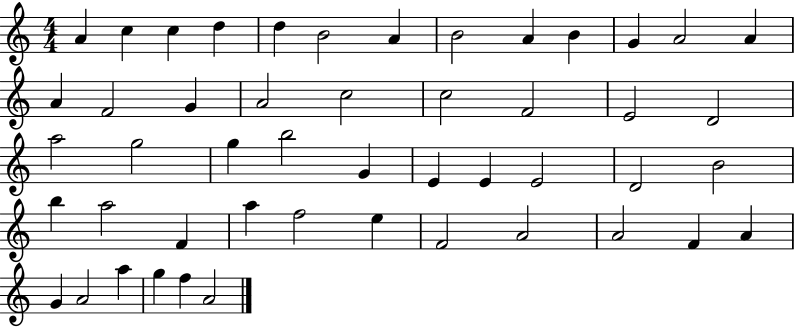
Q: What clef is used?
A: treble